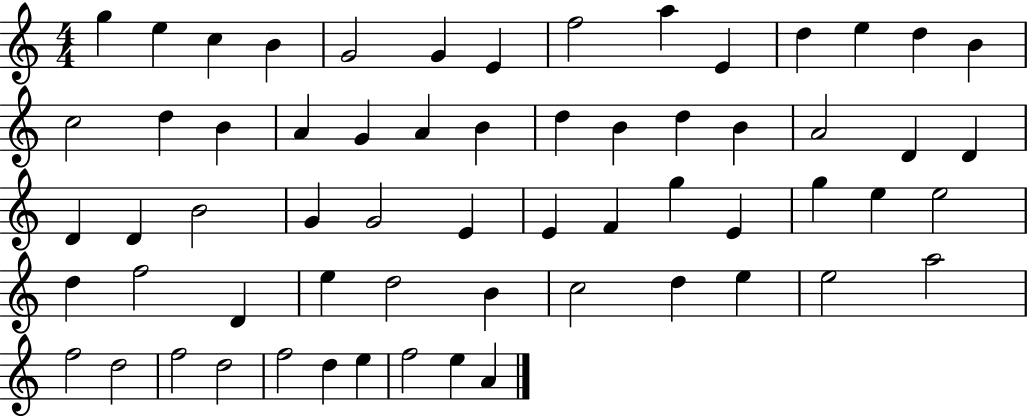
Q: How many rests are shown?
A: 0